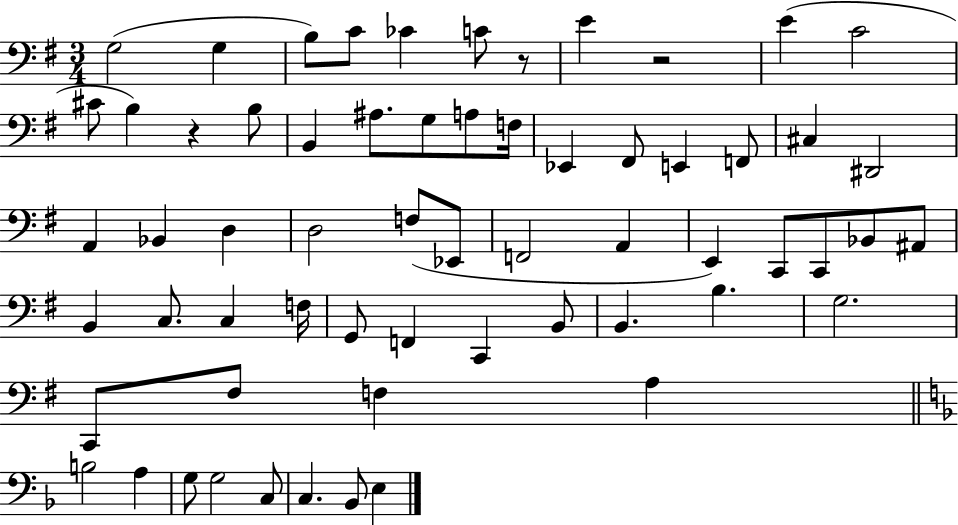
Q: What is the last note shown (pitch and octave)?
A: E3